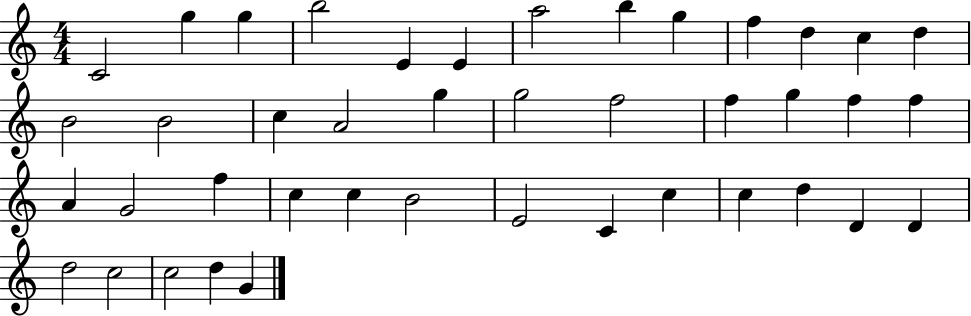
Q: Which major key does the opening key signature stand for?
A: C major